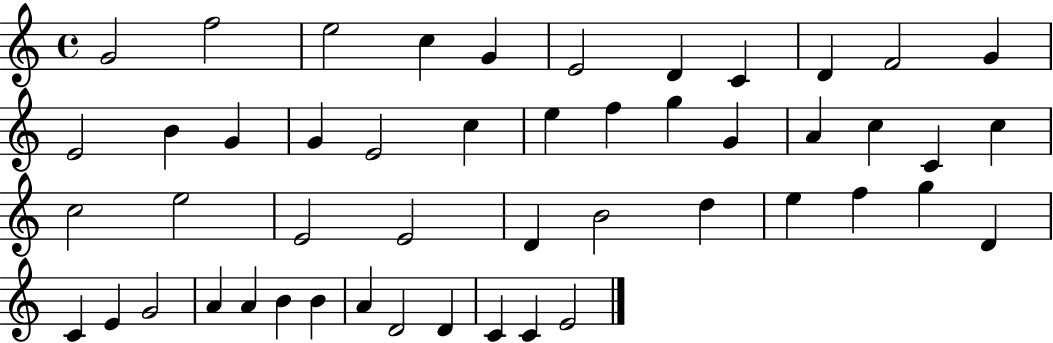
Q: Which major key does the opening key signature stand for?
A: C major